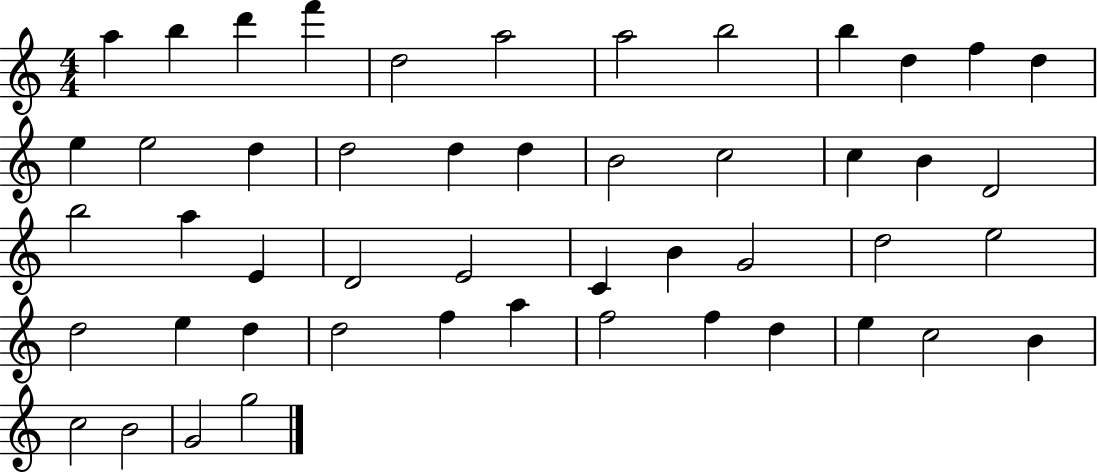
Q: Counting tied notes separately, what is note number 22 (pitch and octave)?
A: B4